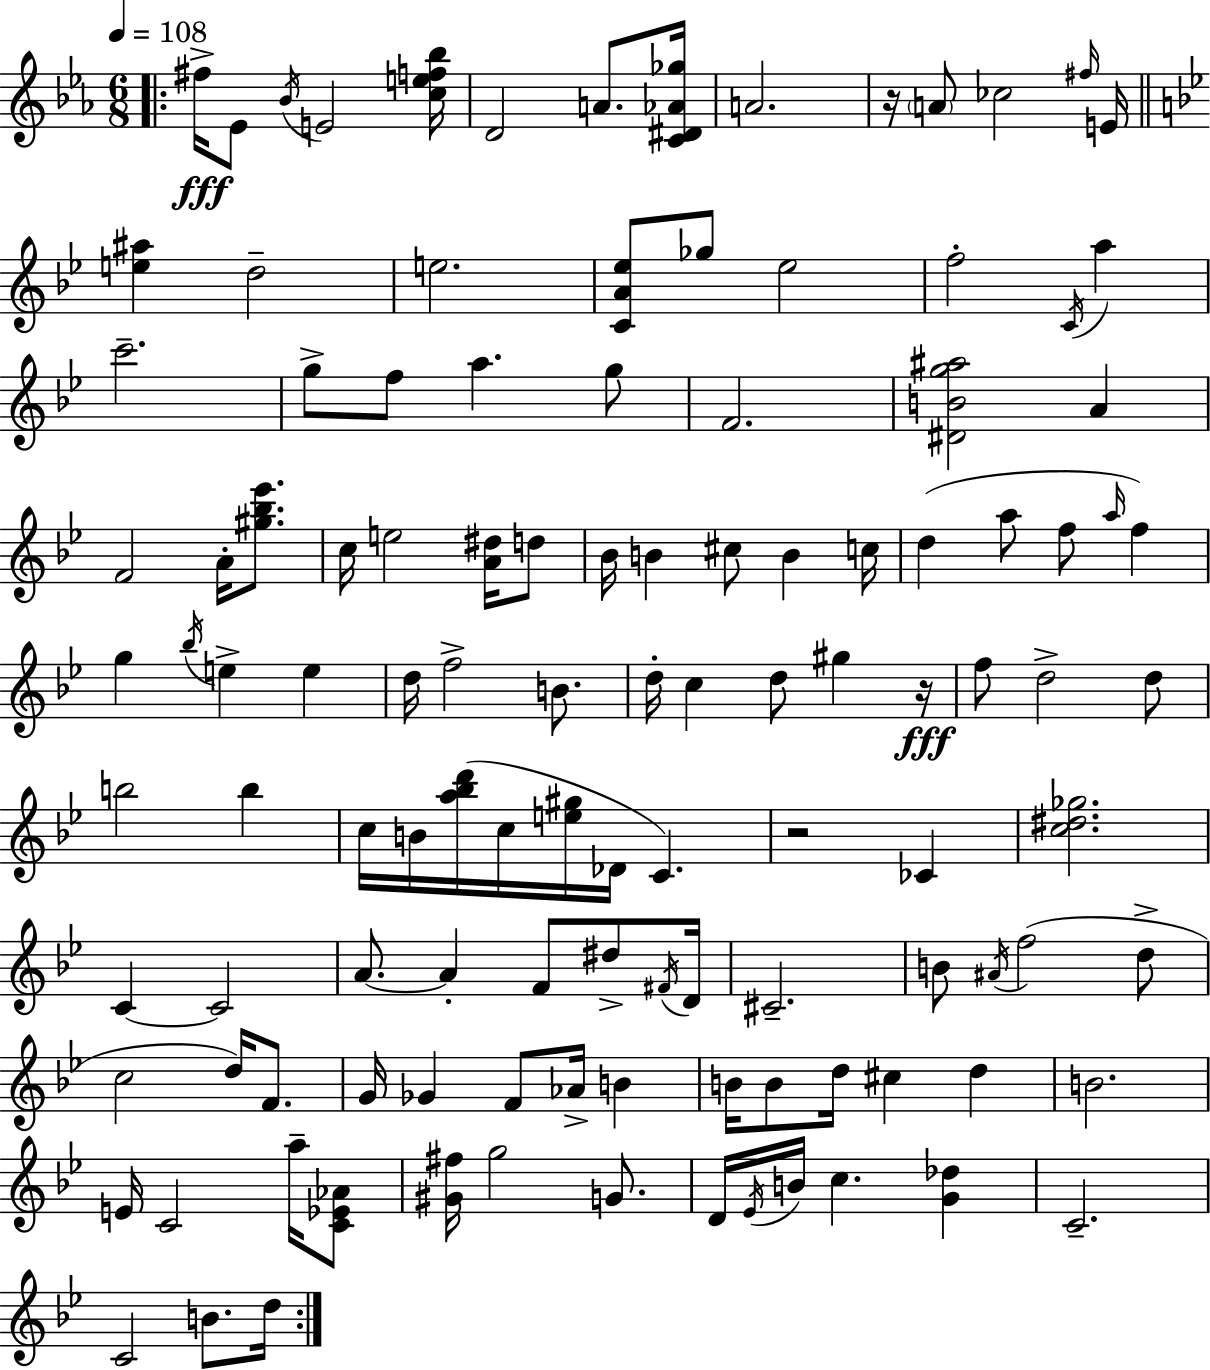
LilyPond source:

{
  \clef treble
  \numericTimeSignature
  \time 6/8
  \key ees \major
  \tempo 4 = 108
  \repeat volta 2 { \bar ".|:" fis''16->\fff ees'8 \acciaccatura { bes'16 } e'2 <c'' e'' f'' bes''>16 | d'2 a'8. <c' dis' aes' ges''>16 | a'2. | r16 \parenthesize a'8 ces''2 \grace { fis''16 } e'16 | \break \bar "||" \break \key g \minor <e'' ais''>4 d''2-- | e''2. | <c' a' ees''>8 ges''8 ees''2 | f''2-. \acciaccatura { c'16 } a''4 | \break c'''2.-- | g''8-> f''8 a''4. g''8 | f'2. | <dis' b' g'' ais''>2 a'4 | \break f'2 a'16-. <gis'' bes'' ees'''>8. | c''16 e''2 <a' dis''>16 d''8 | bes'16 b'4 cis''8 b'4 c''16 | d''4( a''8 f''8 \grace { a''16 } f''4) | \break g''4 \acciaccatura { bes''16 } e''4-> e''4 | d''16 f''2-> b'8. | d''16-. c''4 d''8 gis''4 r16\fff | f''8 d''2-> d''8 | \break b''2 b''4 | c''16 b'16 <a'' bes'' d'''>16( c''16 <e'' gis''>16 des'16 c'4.) | r2 ces'4 | <c'' dis'' ges''>2. | \break c'4~ c'2 | a'8.~ a'4-. f'8 dis''8-> \acciaccatura { fis'16 } d'16 | cis'2.-- | b'8 \acciaccatura { ais'16 }( f''2 d''8-> | \break c''2 d''16) f'8. | g'16 ges'4 f'8 aes'16-> b'4 | b'16 b'8 d''16 cis''4 d''4 | b'2. | \break e'16 c'2 a''16-- <c' ees' aes'>8 | <gis' fis''>16 g''2 g'8. | d'16 \acciaccatura { ees'16 } b'16 c''4. <g' des''>4 | c'2.-- | \break c'2 b'8. d''16 | }
}